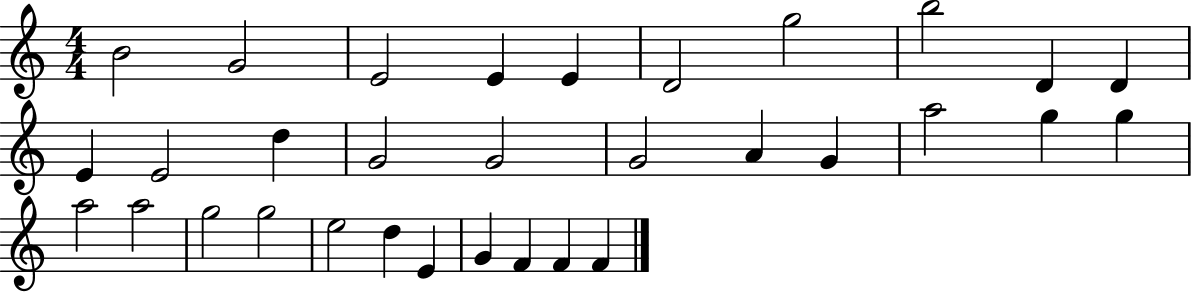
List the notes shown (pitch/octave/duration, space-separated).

B4/h G4/h E4/h E4/q E4/q D4/h G5/h B5/h D4/q D4/q E4/q E4/h D5/q G4/h G4/h G4/h A4/q G4/q A5/h G5/q G5/q A5/h A5/h G5/h G5/h E5/h D5/q E4/q G4/q F4/q F4/q F4/q